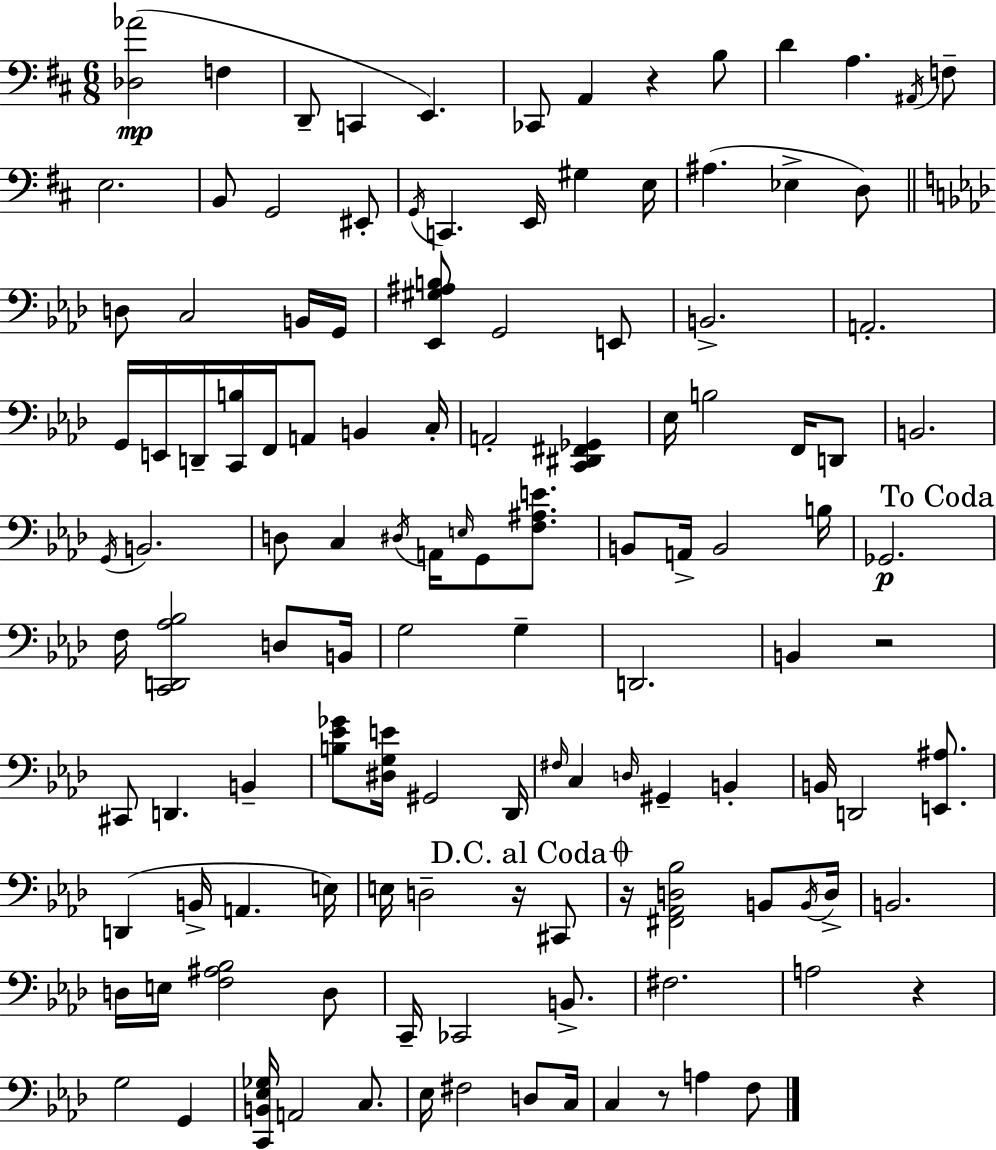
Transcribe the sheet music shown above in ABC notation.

X:1
T:
M:6/8
L:1/8
K:D clef=bass
(!mp![_D,_A]4 =F,2 | !tenuto!D,, =C,,2 E,,3) | _C,, A,,2 z2 B, | D2 A,3 {/^A,,/2} !tenuto!=F, |
E,6 | B,, G,,4 .^E,, | {/G,,/2} =C,,3 E,,/2 ^G,2 E,/2 | (^A,3 !accent!_E,2 D,) ||
K:Ab clef=bass
=D, C,4 =B,,/2 G,,/2 | [E,,^G,^A,=B,] =G,,4 =E,, | !accent!=B,,6 | .=A,,6 |
G,,/2 =E,,/2 !tenuto!=D,,/2 [C,,=B,]/2 F,,/2 =A,, =B,,2 .C,/2 | .=A,,4 [C,,^D,,^F,,_G,,]2 | E,/2 =B,4 F,,/2 =D,, | =B,,6 |
{/G,,/2} =B,,6 | =D, C,2 {/^D,/2} =A,,/2 {=E,/2} G,, [F,^A,=E]3/2 | =B,, !accent!=A,,/2 =B,,4 =B,/2 | !p!_G,,6 "^To Coda"|
F,/2 [C,,=D,,A,B,]4 =D, =B,,/2 | G,4 !tenuto!G,2 | =D,,6 | =B,,2 z4 |
^C,, =D,,3 !tenuto!=B,,2 | [=B,E_G] [^D,=G,=E]/2 ^G,,4 _D,,/2 | {^F,/2} C,2 {=D,/2} !tenuto!^G,,2 .=B,,2 | =B,,/2 =D,,4 [=E,,^A,]3/2 |
(=D,,2 !accent!=B,,/2 =A,,3 =E,/2) | =E,/2 !tenuto!=D,4 z/2 ^C,, "^D.C. al Coda"| !coda!z/2 [^F,,A,,=D,B,]4 =B,, {/=B,,/2} !accent!=D,/2 | =B,,6 |
=D,/2 =E,/2 [F,^A,B,]4 =D, | !tenuto!C,,/2 _C,,4 !accent!=B,,3/2 | ^F,6 | =A,4 z2 |
G,4 G,,2 | [C,,=B,,E,_G,]/2 =A,,4 C,3/2 | E,/2 ^F,4 =D, C,/2 | C,2 z =A,2 F, |]